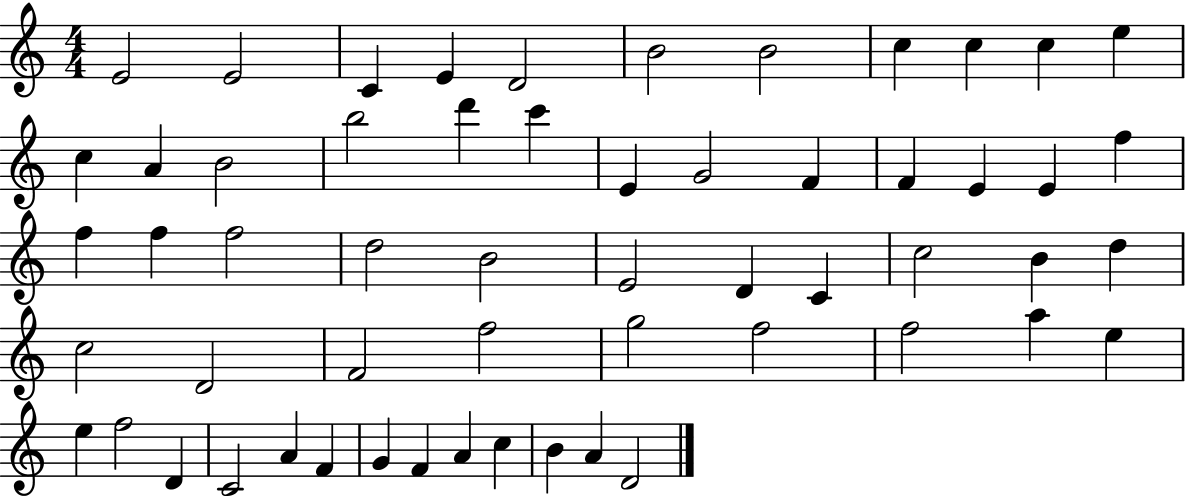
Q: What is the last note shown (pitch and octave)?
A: D4